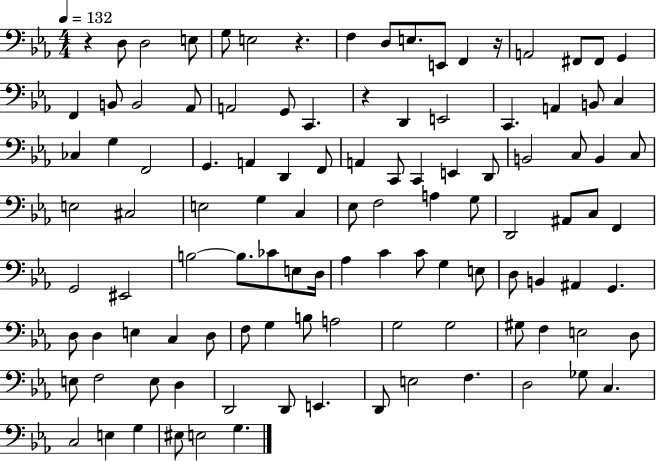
X:1
T:
M:4/4
L:1/8
Q:1/4=132
K:Eb clef=bass
z2 D, D,4 =E, | G, =E,4 z3 | F,2 D, =E,3/2 =E,, F,,2 z/2 | =A,,4 ^F,, ^F,, G,,2 |
F,,2 =B,, =B,,4 A,, | =A,,4 G,, C,,3 | z2 D,,2 =E,,4 | C,,3 =A,,2 =B,, C,2 |
_C,2 G,2 F,,4 | G,,3 =A,,2 D,,2 F,, | =A,,2 C,, C,,2 =E,,2 D,, | =B,,4 C, =B,,2 C, |
=E,4 ^C,4 | =E,4 G,2 C,2 | E, F,4 =A,2 G, | D,,4 ^A,, C, F,,2 |
G,,4 ^E,,4 | =B,4- =B,3/2 _C =E, D,/2 | A,2 C2 C G,2 =E, | D, =B,,2 ^A,,2 G,,3 |
D, D,2 =E,2 C,2 D, | F, G,2 =B, =A,4 | G,4 G,4 | ^G, F,2 =E,4 D, |
=E, F,4 =E, D,2 | D,,4 D,, =E,,3 | D,, =E,4 F,3 | D,4 _G, C,3 |
C,4 =E,2 G,2 | ^E, =E,4 G,3 |]